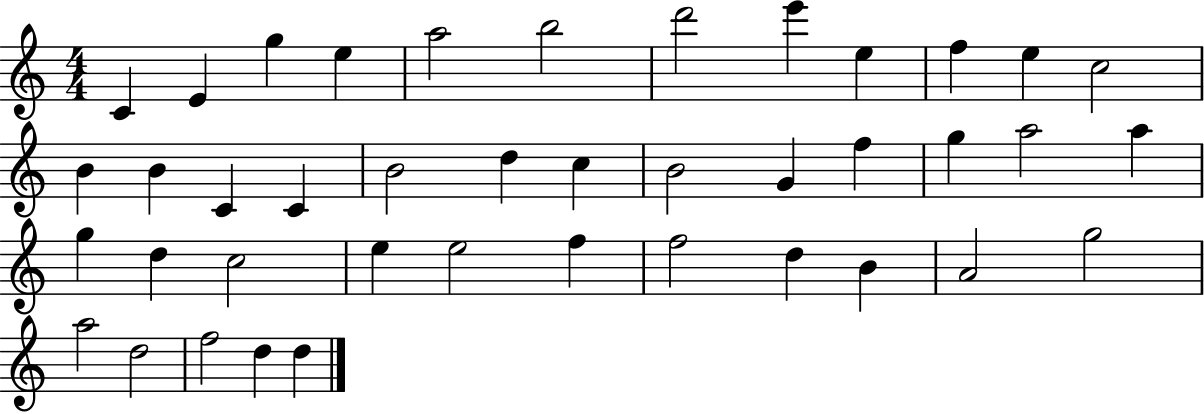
C4/q E4/q G5/q E5/q A5/h B5/h D6/h E6/q E5/q F5/q E5/q C5/h B4/q B4/q C4/q C4/q B4/h D5/q C5/q B4/h G4/q F5/q G5/q A5/h A5/q G5/q D5/q C5/h E5/q E5/h F5/q F5/h D5/q B4/q A4/h G5/h A5/h D5/h F5/h D5/q D5/q